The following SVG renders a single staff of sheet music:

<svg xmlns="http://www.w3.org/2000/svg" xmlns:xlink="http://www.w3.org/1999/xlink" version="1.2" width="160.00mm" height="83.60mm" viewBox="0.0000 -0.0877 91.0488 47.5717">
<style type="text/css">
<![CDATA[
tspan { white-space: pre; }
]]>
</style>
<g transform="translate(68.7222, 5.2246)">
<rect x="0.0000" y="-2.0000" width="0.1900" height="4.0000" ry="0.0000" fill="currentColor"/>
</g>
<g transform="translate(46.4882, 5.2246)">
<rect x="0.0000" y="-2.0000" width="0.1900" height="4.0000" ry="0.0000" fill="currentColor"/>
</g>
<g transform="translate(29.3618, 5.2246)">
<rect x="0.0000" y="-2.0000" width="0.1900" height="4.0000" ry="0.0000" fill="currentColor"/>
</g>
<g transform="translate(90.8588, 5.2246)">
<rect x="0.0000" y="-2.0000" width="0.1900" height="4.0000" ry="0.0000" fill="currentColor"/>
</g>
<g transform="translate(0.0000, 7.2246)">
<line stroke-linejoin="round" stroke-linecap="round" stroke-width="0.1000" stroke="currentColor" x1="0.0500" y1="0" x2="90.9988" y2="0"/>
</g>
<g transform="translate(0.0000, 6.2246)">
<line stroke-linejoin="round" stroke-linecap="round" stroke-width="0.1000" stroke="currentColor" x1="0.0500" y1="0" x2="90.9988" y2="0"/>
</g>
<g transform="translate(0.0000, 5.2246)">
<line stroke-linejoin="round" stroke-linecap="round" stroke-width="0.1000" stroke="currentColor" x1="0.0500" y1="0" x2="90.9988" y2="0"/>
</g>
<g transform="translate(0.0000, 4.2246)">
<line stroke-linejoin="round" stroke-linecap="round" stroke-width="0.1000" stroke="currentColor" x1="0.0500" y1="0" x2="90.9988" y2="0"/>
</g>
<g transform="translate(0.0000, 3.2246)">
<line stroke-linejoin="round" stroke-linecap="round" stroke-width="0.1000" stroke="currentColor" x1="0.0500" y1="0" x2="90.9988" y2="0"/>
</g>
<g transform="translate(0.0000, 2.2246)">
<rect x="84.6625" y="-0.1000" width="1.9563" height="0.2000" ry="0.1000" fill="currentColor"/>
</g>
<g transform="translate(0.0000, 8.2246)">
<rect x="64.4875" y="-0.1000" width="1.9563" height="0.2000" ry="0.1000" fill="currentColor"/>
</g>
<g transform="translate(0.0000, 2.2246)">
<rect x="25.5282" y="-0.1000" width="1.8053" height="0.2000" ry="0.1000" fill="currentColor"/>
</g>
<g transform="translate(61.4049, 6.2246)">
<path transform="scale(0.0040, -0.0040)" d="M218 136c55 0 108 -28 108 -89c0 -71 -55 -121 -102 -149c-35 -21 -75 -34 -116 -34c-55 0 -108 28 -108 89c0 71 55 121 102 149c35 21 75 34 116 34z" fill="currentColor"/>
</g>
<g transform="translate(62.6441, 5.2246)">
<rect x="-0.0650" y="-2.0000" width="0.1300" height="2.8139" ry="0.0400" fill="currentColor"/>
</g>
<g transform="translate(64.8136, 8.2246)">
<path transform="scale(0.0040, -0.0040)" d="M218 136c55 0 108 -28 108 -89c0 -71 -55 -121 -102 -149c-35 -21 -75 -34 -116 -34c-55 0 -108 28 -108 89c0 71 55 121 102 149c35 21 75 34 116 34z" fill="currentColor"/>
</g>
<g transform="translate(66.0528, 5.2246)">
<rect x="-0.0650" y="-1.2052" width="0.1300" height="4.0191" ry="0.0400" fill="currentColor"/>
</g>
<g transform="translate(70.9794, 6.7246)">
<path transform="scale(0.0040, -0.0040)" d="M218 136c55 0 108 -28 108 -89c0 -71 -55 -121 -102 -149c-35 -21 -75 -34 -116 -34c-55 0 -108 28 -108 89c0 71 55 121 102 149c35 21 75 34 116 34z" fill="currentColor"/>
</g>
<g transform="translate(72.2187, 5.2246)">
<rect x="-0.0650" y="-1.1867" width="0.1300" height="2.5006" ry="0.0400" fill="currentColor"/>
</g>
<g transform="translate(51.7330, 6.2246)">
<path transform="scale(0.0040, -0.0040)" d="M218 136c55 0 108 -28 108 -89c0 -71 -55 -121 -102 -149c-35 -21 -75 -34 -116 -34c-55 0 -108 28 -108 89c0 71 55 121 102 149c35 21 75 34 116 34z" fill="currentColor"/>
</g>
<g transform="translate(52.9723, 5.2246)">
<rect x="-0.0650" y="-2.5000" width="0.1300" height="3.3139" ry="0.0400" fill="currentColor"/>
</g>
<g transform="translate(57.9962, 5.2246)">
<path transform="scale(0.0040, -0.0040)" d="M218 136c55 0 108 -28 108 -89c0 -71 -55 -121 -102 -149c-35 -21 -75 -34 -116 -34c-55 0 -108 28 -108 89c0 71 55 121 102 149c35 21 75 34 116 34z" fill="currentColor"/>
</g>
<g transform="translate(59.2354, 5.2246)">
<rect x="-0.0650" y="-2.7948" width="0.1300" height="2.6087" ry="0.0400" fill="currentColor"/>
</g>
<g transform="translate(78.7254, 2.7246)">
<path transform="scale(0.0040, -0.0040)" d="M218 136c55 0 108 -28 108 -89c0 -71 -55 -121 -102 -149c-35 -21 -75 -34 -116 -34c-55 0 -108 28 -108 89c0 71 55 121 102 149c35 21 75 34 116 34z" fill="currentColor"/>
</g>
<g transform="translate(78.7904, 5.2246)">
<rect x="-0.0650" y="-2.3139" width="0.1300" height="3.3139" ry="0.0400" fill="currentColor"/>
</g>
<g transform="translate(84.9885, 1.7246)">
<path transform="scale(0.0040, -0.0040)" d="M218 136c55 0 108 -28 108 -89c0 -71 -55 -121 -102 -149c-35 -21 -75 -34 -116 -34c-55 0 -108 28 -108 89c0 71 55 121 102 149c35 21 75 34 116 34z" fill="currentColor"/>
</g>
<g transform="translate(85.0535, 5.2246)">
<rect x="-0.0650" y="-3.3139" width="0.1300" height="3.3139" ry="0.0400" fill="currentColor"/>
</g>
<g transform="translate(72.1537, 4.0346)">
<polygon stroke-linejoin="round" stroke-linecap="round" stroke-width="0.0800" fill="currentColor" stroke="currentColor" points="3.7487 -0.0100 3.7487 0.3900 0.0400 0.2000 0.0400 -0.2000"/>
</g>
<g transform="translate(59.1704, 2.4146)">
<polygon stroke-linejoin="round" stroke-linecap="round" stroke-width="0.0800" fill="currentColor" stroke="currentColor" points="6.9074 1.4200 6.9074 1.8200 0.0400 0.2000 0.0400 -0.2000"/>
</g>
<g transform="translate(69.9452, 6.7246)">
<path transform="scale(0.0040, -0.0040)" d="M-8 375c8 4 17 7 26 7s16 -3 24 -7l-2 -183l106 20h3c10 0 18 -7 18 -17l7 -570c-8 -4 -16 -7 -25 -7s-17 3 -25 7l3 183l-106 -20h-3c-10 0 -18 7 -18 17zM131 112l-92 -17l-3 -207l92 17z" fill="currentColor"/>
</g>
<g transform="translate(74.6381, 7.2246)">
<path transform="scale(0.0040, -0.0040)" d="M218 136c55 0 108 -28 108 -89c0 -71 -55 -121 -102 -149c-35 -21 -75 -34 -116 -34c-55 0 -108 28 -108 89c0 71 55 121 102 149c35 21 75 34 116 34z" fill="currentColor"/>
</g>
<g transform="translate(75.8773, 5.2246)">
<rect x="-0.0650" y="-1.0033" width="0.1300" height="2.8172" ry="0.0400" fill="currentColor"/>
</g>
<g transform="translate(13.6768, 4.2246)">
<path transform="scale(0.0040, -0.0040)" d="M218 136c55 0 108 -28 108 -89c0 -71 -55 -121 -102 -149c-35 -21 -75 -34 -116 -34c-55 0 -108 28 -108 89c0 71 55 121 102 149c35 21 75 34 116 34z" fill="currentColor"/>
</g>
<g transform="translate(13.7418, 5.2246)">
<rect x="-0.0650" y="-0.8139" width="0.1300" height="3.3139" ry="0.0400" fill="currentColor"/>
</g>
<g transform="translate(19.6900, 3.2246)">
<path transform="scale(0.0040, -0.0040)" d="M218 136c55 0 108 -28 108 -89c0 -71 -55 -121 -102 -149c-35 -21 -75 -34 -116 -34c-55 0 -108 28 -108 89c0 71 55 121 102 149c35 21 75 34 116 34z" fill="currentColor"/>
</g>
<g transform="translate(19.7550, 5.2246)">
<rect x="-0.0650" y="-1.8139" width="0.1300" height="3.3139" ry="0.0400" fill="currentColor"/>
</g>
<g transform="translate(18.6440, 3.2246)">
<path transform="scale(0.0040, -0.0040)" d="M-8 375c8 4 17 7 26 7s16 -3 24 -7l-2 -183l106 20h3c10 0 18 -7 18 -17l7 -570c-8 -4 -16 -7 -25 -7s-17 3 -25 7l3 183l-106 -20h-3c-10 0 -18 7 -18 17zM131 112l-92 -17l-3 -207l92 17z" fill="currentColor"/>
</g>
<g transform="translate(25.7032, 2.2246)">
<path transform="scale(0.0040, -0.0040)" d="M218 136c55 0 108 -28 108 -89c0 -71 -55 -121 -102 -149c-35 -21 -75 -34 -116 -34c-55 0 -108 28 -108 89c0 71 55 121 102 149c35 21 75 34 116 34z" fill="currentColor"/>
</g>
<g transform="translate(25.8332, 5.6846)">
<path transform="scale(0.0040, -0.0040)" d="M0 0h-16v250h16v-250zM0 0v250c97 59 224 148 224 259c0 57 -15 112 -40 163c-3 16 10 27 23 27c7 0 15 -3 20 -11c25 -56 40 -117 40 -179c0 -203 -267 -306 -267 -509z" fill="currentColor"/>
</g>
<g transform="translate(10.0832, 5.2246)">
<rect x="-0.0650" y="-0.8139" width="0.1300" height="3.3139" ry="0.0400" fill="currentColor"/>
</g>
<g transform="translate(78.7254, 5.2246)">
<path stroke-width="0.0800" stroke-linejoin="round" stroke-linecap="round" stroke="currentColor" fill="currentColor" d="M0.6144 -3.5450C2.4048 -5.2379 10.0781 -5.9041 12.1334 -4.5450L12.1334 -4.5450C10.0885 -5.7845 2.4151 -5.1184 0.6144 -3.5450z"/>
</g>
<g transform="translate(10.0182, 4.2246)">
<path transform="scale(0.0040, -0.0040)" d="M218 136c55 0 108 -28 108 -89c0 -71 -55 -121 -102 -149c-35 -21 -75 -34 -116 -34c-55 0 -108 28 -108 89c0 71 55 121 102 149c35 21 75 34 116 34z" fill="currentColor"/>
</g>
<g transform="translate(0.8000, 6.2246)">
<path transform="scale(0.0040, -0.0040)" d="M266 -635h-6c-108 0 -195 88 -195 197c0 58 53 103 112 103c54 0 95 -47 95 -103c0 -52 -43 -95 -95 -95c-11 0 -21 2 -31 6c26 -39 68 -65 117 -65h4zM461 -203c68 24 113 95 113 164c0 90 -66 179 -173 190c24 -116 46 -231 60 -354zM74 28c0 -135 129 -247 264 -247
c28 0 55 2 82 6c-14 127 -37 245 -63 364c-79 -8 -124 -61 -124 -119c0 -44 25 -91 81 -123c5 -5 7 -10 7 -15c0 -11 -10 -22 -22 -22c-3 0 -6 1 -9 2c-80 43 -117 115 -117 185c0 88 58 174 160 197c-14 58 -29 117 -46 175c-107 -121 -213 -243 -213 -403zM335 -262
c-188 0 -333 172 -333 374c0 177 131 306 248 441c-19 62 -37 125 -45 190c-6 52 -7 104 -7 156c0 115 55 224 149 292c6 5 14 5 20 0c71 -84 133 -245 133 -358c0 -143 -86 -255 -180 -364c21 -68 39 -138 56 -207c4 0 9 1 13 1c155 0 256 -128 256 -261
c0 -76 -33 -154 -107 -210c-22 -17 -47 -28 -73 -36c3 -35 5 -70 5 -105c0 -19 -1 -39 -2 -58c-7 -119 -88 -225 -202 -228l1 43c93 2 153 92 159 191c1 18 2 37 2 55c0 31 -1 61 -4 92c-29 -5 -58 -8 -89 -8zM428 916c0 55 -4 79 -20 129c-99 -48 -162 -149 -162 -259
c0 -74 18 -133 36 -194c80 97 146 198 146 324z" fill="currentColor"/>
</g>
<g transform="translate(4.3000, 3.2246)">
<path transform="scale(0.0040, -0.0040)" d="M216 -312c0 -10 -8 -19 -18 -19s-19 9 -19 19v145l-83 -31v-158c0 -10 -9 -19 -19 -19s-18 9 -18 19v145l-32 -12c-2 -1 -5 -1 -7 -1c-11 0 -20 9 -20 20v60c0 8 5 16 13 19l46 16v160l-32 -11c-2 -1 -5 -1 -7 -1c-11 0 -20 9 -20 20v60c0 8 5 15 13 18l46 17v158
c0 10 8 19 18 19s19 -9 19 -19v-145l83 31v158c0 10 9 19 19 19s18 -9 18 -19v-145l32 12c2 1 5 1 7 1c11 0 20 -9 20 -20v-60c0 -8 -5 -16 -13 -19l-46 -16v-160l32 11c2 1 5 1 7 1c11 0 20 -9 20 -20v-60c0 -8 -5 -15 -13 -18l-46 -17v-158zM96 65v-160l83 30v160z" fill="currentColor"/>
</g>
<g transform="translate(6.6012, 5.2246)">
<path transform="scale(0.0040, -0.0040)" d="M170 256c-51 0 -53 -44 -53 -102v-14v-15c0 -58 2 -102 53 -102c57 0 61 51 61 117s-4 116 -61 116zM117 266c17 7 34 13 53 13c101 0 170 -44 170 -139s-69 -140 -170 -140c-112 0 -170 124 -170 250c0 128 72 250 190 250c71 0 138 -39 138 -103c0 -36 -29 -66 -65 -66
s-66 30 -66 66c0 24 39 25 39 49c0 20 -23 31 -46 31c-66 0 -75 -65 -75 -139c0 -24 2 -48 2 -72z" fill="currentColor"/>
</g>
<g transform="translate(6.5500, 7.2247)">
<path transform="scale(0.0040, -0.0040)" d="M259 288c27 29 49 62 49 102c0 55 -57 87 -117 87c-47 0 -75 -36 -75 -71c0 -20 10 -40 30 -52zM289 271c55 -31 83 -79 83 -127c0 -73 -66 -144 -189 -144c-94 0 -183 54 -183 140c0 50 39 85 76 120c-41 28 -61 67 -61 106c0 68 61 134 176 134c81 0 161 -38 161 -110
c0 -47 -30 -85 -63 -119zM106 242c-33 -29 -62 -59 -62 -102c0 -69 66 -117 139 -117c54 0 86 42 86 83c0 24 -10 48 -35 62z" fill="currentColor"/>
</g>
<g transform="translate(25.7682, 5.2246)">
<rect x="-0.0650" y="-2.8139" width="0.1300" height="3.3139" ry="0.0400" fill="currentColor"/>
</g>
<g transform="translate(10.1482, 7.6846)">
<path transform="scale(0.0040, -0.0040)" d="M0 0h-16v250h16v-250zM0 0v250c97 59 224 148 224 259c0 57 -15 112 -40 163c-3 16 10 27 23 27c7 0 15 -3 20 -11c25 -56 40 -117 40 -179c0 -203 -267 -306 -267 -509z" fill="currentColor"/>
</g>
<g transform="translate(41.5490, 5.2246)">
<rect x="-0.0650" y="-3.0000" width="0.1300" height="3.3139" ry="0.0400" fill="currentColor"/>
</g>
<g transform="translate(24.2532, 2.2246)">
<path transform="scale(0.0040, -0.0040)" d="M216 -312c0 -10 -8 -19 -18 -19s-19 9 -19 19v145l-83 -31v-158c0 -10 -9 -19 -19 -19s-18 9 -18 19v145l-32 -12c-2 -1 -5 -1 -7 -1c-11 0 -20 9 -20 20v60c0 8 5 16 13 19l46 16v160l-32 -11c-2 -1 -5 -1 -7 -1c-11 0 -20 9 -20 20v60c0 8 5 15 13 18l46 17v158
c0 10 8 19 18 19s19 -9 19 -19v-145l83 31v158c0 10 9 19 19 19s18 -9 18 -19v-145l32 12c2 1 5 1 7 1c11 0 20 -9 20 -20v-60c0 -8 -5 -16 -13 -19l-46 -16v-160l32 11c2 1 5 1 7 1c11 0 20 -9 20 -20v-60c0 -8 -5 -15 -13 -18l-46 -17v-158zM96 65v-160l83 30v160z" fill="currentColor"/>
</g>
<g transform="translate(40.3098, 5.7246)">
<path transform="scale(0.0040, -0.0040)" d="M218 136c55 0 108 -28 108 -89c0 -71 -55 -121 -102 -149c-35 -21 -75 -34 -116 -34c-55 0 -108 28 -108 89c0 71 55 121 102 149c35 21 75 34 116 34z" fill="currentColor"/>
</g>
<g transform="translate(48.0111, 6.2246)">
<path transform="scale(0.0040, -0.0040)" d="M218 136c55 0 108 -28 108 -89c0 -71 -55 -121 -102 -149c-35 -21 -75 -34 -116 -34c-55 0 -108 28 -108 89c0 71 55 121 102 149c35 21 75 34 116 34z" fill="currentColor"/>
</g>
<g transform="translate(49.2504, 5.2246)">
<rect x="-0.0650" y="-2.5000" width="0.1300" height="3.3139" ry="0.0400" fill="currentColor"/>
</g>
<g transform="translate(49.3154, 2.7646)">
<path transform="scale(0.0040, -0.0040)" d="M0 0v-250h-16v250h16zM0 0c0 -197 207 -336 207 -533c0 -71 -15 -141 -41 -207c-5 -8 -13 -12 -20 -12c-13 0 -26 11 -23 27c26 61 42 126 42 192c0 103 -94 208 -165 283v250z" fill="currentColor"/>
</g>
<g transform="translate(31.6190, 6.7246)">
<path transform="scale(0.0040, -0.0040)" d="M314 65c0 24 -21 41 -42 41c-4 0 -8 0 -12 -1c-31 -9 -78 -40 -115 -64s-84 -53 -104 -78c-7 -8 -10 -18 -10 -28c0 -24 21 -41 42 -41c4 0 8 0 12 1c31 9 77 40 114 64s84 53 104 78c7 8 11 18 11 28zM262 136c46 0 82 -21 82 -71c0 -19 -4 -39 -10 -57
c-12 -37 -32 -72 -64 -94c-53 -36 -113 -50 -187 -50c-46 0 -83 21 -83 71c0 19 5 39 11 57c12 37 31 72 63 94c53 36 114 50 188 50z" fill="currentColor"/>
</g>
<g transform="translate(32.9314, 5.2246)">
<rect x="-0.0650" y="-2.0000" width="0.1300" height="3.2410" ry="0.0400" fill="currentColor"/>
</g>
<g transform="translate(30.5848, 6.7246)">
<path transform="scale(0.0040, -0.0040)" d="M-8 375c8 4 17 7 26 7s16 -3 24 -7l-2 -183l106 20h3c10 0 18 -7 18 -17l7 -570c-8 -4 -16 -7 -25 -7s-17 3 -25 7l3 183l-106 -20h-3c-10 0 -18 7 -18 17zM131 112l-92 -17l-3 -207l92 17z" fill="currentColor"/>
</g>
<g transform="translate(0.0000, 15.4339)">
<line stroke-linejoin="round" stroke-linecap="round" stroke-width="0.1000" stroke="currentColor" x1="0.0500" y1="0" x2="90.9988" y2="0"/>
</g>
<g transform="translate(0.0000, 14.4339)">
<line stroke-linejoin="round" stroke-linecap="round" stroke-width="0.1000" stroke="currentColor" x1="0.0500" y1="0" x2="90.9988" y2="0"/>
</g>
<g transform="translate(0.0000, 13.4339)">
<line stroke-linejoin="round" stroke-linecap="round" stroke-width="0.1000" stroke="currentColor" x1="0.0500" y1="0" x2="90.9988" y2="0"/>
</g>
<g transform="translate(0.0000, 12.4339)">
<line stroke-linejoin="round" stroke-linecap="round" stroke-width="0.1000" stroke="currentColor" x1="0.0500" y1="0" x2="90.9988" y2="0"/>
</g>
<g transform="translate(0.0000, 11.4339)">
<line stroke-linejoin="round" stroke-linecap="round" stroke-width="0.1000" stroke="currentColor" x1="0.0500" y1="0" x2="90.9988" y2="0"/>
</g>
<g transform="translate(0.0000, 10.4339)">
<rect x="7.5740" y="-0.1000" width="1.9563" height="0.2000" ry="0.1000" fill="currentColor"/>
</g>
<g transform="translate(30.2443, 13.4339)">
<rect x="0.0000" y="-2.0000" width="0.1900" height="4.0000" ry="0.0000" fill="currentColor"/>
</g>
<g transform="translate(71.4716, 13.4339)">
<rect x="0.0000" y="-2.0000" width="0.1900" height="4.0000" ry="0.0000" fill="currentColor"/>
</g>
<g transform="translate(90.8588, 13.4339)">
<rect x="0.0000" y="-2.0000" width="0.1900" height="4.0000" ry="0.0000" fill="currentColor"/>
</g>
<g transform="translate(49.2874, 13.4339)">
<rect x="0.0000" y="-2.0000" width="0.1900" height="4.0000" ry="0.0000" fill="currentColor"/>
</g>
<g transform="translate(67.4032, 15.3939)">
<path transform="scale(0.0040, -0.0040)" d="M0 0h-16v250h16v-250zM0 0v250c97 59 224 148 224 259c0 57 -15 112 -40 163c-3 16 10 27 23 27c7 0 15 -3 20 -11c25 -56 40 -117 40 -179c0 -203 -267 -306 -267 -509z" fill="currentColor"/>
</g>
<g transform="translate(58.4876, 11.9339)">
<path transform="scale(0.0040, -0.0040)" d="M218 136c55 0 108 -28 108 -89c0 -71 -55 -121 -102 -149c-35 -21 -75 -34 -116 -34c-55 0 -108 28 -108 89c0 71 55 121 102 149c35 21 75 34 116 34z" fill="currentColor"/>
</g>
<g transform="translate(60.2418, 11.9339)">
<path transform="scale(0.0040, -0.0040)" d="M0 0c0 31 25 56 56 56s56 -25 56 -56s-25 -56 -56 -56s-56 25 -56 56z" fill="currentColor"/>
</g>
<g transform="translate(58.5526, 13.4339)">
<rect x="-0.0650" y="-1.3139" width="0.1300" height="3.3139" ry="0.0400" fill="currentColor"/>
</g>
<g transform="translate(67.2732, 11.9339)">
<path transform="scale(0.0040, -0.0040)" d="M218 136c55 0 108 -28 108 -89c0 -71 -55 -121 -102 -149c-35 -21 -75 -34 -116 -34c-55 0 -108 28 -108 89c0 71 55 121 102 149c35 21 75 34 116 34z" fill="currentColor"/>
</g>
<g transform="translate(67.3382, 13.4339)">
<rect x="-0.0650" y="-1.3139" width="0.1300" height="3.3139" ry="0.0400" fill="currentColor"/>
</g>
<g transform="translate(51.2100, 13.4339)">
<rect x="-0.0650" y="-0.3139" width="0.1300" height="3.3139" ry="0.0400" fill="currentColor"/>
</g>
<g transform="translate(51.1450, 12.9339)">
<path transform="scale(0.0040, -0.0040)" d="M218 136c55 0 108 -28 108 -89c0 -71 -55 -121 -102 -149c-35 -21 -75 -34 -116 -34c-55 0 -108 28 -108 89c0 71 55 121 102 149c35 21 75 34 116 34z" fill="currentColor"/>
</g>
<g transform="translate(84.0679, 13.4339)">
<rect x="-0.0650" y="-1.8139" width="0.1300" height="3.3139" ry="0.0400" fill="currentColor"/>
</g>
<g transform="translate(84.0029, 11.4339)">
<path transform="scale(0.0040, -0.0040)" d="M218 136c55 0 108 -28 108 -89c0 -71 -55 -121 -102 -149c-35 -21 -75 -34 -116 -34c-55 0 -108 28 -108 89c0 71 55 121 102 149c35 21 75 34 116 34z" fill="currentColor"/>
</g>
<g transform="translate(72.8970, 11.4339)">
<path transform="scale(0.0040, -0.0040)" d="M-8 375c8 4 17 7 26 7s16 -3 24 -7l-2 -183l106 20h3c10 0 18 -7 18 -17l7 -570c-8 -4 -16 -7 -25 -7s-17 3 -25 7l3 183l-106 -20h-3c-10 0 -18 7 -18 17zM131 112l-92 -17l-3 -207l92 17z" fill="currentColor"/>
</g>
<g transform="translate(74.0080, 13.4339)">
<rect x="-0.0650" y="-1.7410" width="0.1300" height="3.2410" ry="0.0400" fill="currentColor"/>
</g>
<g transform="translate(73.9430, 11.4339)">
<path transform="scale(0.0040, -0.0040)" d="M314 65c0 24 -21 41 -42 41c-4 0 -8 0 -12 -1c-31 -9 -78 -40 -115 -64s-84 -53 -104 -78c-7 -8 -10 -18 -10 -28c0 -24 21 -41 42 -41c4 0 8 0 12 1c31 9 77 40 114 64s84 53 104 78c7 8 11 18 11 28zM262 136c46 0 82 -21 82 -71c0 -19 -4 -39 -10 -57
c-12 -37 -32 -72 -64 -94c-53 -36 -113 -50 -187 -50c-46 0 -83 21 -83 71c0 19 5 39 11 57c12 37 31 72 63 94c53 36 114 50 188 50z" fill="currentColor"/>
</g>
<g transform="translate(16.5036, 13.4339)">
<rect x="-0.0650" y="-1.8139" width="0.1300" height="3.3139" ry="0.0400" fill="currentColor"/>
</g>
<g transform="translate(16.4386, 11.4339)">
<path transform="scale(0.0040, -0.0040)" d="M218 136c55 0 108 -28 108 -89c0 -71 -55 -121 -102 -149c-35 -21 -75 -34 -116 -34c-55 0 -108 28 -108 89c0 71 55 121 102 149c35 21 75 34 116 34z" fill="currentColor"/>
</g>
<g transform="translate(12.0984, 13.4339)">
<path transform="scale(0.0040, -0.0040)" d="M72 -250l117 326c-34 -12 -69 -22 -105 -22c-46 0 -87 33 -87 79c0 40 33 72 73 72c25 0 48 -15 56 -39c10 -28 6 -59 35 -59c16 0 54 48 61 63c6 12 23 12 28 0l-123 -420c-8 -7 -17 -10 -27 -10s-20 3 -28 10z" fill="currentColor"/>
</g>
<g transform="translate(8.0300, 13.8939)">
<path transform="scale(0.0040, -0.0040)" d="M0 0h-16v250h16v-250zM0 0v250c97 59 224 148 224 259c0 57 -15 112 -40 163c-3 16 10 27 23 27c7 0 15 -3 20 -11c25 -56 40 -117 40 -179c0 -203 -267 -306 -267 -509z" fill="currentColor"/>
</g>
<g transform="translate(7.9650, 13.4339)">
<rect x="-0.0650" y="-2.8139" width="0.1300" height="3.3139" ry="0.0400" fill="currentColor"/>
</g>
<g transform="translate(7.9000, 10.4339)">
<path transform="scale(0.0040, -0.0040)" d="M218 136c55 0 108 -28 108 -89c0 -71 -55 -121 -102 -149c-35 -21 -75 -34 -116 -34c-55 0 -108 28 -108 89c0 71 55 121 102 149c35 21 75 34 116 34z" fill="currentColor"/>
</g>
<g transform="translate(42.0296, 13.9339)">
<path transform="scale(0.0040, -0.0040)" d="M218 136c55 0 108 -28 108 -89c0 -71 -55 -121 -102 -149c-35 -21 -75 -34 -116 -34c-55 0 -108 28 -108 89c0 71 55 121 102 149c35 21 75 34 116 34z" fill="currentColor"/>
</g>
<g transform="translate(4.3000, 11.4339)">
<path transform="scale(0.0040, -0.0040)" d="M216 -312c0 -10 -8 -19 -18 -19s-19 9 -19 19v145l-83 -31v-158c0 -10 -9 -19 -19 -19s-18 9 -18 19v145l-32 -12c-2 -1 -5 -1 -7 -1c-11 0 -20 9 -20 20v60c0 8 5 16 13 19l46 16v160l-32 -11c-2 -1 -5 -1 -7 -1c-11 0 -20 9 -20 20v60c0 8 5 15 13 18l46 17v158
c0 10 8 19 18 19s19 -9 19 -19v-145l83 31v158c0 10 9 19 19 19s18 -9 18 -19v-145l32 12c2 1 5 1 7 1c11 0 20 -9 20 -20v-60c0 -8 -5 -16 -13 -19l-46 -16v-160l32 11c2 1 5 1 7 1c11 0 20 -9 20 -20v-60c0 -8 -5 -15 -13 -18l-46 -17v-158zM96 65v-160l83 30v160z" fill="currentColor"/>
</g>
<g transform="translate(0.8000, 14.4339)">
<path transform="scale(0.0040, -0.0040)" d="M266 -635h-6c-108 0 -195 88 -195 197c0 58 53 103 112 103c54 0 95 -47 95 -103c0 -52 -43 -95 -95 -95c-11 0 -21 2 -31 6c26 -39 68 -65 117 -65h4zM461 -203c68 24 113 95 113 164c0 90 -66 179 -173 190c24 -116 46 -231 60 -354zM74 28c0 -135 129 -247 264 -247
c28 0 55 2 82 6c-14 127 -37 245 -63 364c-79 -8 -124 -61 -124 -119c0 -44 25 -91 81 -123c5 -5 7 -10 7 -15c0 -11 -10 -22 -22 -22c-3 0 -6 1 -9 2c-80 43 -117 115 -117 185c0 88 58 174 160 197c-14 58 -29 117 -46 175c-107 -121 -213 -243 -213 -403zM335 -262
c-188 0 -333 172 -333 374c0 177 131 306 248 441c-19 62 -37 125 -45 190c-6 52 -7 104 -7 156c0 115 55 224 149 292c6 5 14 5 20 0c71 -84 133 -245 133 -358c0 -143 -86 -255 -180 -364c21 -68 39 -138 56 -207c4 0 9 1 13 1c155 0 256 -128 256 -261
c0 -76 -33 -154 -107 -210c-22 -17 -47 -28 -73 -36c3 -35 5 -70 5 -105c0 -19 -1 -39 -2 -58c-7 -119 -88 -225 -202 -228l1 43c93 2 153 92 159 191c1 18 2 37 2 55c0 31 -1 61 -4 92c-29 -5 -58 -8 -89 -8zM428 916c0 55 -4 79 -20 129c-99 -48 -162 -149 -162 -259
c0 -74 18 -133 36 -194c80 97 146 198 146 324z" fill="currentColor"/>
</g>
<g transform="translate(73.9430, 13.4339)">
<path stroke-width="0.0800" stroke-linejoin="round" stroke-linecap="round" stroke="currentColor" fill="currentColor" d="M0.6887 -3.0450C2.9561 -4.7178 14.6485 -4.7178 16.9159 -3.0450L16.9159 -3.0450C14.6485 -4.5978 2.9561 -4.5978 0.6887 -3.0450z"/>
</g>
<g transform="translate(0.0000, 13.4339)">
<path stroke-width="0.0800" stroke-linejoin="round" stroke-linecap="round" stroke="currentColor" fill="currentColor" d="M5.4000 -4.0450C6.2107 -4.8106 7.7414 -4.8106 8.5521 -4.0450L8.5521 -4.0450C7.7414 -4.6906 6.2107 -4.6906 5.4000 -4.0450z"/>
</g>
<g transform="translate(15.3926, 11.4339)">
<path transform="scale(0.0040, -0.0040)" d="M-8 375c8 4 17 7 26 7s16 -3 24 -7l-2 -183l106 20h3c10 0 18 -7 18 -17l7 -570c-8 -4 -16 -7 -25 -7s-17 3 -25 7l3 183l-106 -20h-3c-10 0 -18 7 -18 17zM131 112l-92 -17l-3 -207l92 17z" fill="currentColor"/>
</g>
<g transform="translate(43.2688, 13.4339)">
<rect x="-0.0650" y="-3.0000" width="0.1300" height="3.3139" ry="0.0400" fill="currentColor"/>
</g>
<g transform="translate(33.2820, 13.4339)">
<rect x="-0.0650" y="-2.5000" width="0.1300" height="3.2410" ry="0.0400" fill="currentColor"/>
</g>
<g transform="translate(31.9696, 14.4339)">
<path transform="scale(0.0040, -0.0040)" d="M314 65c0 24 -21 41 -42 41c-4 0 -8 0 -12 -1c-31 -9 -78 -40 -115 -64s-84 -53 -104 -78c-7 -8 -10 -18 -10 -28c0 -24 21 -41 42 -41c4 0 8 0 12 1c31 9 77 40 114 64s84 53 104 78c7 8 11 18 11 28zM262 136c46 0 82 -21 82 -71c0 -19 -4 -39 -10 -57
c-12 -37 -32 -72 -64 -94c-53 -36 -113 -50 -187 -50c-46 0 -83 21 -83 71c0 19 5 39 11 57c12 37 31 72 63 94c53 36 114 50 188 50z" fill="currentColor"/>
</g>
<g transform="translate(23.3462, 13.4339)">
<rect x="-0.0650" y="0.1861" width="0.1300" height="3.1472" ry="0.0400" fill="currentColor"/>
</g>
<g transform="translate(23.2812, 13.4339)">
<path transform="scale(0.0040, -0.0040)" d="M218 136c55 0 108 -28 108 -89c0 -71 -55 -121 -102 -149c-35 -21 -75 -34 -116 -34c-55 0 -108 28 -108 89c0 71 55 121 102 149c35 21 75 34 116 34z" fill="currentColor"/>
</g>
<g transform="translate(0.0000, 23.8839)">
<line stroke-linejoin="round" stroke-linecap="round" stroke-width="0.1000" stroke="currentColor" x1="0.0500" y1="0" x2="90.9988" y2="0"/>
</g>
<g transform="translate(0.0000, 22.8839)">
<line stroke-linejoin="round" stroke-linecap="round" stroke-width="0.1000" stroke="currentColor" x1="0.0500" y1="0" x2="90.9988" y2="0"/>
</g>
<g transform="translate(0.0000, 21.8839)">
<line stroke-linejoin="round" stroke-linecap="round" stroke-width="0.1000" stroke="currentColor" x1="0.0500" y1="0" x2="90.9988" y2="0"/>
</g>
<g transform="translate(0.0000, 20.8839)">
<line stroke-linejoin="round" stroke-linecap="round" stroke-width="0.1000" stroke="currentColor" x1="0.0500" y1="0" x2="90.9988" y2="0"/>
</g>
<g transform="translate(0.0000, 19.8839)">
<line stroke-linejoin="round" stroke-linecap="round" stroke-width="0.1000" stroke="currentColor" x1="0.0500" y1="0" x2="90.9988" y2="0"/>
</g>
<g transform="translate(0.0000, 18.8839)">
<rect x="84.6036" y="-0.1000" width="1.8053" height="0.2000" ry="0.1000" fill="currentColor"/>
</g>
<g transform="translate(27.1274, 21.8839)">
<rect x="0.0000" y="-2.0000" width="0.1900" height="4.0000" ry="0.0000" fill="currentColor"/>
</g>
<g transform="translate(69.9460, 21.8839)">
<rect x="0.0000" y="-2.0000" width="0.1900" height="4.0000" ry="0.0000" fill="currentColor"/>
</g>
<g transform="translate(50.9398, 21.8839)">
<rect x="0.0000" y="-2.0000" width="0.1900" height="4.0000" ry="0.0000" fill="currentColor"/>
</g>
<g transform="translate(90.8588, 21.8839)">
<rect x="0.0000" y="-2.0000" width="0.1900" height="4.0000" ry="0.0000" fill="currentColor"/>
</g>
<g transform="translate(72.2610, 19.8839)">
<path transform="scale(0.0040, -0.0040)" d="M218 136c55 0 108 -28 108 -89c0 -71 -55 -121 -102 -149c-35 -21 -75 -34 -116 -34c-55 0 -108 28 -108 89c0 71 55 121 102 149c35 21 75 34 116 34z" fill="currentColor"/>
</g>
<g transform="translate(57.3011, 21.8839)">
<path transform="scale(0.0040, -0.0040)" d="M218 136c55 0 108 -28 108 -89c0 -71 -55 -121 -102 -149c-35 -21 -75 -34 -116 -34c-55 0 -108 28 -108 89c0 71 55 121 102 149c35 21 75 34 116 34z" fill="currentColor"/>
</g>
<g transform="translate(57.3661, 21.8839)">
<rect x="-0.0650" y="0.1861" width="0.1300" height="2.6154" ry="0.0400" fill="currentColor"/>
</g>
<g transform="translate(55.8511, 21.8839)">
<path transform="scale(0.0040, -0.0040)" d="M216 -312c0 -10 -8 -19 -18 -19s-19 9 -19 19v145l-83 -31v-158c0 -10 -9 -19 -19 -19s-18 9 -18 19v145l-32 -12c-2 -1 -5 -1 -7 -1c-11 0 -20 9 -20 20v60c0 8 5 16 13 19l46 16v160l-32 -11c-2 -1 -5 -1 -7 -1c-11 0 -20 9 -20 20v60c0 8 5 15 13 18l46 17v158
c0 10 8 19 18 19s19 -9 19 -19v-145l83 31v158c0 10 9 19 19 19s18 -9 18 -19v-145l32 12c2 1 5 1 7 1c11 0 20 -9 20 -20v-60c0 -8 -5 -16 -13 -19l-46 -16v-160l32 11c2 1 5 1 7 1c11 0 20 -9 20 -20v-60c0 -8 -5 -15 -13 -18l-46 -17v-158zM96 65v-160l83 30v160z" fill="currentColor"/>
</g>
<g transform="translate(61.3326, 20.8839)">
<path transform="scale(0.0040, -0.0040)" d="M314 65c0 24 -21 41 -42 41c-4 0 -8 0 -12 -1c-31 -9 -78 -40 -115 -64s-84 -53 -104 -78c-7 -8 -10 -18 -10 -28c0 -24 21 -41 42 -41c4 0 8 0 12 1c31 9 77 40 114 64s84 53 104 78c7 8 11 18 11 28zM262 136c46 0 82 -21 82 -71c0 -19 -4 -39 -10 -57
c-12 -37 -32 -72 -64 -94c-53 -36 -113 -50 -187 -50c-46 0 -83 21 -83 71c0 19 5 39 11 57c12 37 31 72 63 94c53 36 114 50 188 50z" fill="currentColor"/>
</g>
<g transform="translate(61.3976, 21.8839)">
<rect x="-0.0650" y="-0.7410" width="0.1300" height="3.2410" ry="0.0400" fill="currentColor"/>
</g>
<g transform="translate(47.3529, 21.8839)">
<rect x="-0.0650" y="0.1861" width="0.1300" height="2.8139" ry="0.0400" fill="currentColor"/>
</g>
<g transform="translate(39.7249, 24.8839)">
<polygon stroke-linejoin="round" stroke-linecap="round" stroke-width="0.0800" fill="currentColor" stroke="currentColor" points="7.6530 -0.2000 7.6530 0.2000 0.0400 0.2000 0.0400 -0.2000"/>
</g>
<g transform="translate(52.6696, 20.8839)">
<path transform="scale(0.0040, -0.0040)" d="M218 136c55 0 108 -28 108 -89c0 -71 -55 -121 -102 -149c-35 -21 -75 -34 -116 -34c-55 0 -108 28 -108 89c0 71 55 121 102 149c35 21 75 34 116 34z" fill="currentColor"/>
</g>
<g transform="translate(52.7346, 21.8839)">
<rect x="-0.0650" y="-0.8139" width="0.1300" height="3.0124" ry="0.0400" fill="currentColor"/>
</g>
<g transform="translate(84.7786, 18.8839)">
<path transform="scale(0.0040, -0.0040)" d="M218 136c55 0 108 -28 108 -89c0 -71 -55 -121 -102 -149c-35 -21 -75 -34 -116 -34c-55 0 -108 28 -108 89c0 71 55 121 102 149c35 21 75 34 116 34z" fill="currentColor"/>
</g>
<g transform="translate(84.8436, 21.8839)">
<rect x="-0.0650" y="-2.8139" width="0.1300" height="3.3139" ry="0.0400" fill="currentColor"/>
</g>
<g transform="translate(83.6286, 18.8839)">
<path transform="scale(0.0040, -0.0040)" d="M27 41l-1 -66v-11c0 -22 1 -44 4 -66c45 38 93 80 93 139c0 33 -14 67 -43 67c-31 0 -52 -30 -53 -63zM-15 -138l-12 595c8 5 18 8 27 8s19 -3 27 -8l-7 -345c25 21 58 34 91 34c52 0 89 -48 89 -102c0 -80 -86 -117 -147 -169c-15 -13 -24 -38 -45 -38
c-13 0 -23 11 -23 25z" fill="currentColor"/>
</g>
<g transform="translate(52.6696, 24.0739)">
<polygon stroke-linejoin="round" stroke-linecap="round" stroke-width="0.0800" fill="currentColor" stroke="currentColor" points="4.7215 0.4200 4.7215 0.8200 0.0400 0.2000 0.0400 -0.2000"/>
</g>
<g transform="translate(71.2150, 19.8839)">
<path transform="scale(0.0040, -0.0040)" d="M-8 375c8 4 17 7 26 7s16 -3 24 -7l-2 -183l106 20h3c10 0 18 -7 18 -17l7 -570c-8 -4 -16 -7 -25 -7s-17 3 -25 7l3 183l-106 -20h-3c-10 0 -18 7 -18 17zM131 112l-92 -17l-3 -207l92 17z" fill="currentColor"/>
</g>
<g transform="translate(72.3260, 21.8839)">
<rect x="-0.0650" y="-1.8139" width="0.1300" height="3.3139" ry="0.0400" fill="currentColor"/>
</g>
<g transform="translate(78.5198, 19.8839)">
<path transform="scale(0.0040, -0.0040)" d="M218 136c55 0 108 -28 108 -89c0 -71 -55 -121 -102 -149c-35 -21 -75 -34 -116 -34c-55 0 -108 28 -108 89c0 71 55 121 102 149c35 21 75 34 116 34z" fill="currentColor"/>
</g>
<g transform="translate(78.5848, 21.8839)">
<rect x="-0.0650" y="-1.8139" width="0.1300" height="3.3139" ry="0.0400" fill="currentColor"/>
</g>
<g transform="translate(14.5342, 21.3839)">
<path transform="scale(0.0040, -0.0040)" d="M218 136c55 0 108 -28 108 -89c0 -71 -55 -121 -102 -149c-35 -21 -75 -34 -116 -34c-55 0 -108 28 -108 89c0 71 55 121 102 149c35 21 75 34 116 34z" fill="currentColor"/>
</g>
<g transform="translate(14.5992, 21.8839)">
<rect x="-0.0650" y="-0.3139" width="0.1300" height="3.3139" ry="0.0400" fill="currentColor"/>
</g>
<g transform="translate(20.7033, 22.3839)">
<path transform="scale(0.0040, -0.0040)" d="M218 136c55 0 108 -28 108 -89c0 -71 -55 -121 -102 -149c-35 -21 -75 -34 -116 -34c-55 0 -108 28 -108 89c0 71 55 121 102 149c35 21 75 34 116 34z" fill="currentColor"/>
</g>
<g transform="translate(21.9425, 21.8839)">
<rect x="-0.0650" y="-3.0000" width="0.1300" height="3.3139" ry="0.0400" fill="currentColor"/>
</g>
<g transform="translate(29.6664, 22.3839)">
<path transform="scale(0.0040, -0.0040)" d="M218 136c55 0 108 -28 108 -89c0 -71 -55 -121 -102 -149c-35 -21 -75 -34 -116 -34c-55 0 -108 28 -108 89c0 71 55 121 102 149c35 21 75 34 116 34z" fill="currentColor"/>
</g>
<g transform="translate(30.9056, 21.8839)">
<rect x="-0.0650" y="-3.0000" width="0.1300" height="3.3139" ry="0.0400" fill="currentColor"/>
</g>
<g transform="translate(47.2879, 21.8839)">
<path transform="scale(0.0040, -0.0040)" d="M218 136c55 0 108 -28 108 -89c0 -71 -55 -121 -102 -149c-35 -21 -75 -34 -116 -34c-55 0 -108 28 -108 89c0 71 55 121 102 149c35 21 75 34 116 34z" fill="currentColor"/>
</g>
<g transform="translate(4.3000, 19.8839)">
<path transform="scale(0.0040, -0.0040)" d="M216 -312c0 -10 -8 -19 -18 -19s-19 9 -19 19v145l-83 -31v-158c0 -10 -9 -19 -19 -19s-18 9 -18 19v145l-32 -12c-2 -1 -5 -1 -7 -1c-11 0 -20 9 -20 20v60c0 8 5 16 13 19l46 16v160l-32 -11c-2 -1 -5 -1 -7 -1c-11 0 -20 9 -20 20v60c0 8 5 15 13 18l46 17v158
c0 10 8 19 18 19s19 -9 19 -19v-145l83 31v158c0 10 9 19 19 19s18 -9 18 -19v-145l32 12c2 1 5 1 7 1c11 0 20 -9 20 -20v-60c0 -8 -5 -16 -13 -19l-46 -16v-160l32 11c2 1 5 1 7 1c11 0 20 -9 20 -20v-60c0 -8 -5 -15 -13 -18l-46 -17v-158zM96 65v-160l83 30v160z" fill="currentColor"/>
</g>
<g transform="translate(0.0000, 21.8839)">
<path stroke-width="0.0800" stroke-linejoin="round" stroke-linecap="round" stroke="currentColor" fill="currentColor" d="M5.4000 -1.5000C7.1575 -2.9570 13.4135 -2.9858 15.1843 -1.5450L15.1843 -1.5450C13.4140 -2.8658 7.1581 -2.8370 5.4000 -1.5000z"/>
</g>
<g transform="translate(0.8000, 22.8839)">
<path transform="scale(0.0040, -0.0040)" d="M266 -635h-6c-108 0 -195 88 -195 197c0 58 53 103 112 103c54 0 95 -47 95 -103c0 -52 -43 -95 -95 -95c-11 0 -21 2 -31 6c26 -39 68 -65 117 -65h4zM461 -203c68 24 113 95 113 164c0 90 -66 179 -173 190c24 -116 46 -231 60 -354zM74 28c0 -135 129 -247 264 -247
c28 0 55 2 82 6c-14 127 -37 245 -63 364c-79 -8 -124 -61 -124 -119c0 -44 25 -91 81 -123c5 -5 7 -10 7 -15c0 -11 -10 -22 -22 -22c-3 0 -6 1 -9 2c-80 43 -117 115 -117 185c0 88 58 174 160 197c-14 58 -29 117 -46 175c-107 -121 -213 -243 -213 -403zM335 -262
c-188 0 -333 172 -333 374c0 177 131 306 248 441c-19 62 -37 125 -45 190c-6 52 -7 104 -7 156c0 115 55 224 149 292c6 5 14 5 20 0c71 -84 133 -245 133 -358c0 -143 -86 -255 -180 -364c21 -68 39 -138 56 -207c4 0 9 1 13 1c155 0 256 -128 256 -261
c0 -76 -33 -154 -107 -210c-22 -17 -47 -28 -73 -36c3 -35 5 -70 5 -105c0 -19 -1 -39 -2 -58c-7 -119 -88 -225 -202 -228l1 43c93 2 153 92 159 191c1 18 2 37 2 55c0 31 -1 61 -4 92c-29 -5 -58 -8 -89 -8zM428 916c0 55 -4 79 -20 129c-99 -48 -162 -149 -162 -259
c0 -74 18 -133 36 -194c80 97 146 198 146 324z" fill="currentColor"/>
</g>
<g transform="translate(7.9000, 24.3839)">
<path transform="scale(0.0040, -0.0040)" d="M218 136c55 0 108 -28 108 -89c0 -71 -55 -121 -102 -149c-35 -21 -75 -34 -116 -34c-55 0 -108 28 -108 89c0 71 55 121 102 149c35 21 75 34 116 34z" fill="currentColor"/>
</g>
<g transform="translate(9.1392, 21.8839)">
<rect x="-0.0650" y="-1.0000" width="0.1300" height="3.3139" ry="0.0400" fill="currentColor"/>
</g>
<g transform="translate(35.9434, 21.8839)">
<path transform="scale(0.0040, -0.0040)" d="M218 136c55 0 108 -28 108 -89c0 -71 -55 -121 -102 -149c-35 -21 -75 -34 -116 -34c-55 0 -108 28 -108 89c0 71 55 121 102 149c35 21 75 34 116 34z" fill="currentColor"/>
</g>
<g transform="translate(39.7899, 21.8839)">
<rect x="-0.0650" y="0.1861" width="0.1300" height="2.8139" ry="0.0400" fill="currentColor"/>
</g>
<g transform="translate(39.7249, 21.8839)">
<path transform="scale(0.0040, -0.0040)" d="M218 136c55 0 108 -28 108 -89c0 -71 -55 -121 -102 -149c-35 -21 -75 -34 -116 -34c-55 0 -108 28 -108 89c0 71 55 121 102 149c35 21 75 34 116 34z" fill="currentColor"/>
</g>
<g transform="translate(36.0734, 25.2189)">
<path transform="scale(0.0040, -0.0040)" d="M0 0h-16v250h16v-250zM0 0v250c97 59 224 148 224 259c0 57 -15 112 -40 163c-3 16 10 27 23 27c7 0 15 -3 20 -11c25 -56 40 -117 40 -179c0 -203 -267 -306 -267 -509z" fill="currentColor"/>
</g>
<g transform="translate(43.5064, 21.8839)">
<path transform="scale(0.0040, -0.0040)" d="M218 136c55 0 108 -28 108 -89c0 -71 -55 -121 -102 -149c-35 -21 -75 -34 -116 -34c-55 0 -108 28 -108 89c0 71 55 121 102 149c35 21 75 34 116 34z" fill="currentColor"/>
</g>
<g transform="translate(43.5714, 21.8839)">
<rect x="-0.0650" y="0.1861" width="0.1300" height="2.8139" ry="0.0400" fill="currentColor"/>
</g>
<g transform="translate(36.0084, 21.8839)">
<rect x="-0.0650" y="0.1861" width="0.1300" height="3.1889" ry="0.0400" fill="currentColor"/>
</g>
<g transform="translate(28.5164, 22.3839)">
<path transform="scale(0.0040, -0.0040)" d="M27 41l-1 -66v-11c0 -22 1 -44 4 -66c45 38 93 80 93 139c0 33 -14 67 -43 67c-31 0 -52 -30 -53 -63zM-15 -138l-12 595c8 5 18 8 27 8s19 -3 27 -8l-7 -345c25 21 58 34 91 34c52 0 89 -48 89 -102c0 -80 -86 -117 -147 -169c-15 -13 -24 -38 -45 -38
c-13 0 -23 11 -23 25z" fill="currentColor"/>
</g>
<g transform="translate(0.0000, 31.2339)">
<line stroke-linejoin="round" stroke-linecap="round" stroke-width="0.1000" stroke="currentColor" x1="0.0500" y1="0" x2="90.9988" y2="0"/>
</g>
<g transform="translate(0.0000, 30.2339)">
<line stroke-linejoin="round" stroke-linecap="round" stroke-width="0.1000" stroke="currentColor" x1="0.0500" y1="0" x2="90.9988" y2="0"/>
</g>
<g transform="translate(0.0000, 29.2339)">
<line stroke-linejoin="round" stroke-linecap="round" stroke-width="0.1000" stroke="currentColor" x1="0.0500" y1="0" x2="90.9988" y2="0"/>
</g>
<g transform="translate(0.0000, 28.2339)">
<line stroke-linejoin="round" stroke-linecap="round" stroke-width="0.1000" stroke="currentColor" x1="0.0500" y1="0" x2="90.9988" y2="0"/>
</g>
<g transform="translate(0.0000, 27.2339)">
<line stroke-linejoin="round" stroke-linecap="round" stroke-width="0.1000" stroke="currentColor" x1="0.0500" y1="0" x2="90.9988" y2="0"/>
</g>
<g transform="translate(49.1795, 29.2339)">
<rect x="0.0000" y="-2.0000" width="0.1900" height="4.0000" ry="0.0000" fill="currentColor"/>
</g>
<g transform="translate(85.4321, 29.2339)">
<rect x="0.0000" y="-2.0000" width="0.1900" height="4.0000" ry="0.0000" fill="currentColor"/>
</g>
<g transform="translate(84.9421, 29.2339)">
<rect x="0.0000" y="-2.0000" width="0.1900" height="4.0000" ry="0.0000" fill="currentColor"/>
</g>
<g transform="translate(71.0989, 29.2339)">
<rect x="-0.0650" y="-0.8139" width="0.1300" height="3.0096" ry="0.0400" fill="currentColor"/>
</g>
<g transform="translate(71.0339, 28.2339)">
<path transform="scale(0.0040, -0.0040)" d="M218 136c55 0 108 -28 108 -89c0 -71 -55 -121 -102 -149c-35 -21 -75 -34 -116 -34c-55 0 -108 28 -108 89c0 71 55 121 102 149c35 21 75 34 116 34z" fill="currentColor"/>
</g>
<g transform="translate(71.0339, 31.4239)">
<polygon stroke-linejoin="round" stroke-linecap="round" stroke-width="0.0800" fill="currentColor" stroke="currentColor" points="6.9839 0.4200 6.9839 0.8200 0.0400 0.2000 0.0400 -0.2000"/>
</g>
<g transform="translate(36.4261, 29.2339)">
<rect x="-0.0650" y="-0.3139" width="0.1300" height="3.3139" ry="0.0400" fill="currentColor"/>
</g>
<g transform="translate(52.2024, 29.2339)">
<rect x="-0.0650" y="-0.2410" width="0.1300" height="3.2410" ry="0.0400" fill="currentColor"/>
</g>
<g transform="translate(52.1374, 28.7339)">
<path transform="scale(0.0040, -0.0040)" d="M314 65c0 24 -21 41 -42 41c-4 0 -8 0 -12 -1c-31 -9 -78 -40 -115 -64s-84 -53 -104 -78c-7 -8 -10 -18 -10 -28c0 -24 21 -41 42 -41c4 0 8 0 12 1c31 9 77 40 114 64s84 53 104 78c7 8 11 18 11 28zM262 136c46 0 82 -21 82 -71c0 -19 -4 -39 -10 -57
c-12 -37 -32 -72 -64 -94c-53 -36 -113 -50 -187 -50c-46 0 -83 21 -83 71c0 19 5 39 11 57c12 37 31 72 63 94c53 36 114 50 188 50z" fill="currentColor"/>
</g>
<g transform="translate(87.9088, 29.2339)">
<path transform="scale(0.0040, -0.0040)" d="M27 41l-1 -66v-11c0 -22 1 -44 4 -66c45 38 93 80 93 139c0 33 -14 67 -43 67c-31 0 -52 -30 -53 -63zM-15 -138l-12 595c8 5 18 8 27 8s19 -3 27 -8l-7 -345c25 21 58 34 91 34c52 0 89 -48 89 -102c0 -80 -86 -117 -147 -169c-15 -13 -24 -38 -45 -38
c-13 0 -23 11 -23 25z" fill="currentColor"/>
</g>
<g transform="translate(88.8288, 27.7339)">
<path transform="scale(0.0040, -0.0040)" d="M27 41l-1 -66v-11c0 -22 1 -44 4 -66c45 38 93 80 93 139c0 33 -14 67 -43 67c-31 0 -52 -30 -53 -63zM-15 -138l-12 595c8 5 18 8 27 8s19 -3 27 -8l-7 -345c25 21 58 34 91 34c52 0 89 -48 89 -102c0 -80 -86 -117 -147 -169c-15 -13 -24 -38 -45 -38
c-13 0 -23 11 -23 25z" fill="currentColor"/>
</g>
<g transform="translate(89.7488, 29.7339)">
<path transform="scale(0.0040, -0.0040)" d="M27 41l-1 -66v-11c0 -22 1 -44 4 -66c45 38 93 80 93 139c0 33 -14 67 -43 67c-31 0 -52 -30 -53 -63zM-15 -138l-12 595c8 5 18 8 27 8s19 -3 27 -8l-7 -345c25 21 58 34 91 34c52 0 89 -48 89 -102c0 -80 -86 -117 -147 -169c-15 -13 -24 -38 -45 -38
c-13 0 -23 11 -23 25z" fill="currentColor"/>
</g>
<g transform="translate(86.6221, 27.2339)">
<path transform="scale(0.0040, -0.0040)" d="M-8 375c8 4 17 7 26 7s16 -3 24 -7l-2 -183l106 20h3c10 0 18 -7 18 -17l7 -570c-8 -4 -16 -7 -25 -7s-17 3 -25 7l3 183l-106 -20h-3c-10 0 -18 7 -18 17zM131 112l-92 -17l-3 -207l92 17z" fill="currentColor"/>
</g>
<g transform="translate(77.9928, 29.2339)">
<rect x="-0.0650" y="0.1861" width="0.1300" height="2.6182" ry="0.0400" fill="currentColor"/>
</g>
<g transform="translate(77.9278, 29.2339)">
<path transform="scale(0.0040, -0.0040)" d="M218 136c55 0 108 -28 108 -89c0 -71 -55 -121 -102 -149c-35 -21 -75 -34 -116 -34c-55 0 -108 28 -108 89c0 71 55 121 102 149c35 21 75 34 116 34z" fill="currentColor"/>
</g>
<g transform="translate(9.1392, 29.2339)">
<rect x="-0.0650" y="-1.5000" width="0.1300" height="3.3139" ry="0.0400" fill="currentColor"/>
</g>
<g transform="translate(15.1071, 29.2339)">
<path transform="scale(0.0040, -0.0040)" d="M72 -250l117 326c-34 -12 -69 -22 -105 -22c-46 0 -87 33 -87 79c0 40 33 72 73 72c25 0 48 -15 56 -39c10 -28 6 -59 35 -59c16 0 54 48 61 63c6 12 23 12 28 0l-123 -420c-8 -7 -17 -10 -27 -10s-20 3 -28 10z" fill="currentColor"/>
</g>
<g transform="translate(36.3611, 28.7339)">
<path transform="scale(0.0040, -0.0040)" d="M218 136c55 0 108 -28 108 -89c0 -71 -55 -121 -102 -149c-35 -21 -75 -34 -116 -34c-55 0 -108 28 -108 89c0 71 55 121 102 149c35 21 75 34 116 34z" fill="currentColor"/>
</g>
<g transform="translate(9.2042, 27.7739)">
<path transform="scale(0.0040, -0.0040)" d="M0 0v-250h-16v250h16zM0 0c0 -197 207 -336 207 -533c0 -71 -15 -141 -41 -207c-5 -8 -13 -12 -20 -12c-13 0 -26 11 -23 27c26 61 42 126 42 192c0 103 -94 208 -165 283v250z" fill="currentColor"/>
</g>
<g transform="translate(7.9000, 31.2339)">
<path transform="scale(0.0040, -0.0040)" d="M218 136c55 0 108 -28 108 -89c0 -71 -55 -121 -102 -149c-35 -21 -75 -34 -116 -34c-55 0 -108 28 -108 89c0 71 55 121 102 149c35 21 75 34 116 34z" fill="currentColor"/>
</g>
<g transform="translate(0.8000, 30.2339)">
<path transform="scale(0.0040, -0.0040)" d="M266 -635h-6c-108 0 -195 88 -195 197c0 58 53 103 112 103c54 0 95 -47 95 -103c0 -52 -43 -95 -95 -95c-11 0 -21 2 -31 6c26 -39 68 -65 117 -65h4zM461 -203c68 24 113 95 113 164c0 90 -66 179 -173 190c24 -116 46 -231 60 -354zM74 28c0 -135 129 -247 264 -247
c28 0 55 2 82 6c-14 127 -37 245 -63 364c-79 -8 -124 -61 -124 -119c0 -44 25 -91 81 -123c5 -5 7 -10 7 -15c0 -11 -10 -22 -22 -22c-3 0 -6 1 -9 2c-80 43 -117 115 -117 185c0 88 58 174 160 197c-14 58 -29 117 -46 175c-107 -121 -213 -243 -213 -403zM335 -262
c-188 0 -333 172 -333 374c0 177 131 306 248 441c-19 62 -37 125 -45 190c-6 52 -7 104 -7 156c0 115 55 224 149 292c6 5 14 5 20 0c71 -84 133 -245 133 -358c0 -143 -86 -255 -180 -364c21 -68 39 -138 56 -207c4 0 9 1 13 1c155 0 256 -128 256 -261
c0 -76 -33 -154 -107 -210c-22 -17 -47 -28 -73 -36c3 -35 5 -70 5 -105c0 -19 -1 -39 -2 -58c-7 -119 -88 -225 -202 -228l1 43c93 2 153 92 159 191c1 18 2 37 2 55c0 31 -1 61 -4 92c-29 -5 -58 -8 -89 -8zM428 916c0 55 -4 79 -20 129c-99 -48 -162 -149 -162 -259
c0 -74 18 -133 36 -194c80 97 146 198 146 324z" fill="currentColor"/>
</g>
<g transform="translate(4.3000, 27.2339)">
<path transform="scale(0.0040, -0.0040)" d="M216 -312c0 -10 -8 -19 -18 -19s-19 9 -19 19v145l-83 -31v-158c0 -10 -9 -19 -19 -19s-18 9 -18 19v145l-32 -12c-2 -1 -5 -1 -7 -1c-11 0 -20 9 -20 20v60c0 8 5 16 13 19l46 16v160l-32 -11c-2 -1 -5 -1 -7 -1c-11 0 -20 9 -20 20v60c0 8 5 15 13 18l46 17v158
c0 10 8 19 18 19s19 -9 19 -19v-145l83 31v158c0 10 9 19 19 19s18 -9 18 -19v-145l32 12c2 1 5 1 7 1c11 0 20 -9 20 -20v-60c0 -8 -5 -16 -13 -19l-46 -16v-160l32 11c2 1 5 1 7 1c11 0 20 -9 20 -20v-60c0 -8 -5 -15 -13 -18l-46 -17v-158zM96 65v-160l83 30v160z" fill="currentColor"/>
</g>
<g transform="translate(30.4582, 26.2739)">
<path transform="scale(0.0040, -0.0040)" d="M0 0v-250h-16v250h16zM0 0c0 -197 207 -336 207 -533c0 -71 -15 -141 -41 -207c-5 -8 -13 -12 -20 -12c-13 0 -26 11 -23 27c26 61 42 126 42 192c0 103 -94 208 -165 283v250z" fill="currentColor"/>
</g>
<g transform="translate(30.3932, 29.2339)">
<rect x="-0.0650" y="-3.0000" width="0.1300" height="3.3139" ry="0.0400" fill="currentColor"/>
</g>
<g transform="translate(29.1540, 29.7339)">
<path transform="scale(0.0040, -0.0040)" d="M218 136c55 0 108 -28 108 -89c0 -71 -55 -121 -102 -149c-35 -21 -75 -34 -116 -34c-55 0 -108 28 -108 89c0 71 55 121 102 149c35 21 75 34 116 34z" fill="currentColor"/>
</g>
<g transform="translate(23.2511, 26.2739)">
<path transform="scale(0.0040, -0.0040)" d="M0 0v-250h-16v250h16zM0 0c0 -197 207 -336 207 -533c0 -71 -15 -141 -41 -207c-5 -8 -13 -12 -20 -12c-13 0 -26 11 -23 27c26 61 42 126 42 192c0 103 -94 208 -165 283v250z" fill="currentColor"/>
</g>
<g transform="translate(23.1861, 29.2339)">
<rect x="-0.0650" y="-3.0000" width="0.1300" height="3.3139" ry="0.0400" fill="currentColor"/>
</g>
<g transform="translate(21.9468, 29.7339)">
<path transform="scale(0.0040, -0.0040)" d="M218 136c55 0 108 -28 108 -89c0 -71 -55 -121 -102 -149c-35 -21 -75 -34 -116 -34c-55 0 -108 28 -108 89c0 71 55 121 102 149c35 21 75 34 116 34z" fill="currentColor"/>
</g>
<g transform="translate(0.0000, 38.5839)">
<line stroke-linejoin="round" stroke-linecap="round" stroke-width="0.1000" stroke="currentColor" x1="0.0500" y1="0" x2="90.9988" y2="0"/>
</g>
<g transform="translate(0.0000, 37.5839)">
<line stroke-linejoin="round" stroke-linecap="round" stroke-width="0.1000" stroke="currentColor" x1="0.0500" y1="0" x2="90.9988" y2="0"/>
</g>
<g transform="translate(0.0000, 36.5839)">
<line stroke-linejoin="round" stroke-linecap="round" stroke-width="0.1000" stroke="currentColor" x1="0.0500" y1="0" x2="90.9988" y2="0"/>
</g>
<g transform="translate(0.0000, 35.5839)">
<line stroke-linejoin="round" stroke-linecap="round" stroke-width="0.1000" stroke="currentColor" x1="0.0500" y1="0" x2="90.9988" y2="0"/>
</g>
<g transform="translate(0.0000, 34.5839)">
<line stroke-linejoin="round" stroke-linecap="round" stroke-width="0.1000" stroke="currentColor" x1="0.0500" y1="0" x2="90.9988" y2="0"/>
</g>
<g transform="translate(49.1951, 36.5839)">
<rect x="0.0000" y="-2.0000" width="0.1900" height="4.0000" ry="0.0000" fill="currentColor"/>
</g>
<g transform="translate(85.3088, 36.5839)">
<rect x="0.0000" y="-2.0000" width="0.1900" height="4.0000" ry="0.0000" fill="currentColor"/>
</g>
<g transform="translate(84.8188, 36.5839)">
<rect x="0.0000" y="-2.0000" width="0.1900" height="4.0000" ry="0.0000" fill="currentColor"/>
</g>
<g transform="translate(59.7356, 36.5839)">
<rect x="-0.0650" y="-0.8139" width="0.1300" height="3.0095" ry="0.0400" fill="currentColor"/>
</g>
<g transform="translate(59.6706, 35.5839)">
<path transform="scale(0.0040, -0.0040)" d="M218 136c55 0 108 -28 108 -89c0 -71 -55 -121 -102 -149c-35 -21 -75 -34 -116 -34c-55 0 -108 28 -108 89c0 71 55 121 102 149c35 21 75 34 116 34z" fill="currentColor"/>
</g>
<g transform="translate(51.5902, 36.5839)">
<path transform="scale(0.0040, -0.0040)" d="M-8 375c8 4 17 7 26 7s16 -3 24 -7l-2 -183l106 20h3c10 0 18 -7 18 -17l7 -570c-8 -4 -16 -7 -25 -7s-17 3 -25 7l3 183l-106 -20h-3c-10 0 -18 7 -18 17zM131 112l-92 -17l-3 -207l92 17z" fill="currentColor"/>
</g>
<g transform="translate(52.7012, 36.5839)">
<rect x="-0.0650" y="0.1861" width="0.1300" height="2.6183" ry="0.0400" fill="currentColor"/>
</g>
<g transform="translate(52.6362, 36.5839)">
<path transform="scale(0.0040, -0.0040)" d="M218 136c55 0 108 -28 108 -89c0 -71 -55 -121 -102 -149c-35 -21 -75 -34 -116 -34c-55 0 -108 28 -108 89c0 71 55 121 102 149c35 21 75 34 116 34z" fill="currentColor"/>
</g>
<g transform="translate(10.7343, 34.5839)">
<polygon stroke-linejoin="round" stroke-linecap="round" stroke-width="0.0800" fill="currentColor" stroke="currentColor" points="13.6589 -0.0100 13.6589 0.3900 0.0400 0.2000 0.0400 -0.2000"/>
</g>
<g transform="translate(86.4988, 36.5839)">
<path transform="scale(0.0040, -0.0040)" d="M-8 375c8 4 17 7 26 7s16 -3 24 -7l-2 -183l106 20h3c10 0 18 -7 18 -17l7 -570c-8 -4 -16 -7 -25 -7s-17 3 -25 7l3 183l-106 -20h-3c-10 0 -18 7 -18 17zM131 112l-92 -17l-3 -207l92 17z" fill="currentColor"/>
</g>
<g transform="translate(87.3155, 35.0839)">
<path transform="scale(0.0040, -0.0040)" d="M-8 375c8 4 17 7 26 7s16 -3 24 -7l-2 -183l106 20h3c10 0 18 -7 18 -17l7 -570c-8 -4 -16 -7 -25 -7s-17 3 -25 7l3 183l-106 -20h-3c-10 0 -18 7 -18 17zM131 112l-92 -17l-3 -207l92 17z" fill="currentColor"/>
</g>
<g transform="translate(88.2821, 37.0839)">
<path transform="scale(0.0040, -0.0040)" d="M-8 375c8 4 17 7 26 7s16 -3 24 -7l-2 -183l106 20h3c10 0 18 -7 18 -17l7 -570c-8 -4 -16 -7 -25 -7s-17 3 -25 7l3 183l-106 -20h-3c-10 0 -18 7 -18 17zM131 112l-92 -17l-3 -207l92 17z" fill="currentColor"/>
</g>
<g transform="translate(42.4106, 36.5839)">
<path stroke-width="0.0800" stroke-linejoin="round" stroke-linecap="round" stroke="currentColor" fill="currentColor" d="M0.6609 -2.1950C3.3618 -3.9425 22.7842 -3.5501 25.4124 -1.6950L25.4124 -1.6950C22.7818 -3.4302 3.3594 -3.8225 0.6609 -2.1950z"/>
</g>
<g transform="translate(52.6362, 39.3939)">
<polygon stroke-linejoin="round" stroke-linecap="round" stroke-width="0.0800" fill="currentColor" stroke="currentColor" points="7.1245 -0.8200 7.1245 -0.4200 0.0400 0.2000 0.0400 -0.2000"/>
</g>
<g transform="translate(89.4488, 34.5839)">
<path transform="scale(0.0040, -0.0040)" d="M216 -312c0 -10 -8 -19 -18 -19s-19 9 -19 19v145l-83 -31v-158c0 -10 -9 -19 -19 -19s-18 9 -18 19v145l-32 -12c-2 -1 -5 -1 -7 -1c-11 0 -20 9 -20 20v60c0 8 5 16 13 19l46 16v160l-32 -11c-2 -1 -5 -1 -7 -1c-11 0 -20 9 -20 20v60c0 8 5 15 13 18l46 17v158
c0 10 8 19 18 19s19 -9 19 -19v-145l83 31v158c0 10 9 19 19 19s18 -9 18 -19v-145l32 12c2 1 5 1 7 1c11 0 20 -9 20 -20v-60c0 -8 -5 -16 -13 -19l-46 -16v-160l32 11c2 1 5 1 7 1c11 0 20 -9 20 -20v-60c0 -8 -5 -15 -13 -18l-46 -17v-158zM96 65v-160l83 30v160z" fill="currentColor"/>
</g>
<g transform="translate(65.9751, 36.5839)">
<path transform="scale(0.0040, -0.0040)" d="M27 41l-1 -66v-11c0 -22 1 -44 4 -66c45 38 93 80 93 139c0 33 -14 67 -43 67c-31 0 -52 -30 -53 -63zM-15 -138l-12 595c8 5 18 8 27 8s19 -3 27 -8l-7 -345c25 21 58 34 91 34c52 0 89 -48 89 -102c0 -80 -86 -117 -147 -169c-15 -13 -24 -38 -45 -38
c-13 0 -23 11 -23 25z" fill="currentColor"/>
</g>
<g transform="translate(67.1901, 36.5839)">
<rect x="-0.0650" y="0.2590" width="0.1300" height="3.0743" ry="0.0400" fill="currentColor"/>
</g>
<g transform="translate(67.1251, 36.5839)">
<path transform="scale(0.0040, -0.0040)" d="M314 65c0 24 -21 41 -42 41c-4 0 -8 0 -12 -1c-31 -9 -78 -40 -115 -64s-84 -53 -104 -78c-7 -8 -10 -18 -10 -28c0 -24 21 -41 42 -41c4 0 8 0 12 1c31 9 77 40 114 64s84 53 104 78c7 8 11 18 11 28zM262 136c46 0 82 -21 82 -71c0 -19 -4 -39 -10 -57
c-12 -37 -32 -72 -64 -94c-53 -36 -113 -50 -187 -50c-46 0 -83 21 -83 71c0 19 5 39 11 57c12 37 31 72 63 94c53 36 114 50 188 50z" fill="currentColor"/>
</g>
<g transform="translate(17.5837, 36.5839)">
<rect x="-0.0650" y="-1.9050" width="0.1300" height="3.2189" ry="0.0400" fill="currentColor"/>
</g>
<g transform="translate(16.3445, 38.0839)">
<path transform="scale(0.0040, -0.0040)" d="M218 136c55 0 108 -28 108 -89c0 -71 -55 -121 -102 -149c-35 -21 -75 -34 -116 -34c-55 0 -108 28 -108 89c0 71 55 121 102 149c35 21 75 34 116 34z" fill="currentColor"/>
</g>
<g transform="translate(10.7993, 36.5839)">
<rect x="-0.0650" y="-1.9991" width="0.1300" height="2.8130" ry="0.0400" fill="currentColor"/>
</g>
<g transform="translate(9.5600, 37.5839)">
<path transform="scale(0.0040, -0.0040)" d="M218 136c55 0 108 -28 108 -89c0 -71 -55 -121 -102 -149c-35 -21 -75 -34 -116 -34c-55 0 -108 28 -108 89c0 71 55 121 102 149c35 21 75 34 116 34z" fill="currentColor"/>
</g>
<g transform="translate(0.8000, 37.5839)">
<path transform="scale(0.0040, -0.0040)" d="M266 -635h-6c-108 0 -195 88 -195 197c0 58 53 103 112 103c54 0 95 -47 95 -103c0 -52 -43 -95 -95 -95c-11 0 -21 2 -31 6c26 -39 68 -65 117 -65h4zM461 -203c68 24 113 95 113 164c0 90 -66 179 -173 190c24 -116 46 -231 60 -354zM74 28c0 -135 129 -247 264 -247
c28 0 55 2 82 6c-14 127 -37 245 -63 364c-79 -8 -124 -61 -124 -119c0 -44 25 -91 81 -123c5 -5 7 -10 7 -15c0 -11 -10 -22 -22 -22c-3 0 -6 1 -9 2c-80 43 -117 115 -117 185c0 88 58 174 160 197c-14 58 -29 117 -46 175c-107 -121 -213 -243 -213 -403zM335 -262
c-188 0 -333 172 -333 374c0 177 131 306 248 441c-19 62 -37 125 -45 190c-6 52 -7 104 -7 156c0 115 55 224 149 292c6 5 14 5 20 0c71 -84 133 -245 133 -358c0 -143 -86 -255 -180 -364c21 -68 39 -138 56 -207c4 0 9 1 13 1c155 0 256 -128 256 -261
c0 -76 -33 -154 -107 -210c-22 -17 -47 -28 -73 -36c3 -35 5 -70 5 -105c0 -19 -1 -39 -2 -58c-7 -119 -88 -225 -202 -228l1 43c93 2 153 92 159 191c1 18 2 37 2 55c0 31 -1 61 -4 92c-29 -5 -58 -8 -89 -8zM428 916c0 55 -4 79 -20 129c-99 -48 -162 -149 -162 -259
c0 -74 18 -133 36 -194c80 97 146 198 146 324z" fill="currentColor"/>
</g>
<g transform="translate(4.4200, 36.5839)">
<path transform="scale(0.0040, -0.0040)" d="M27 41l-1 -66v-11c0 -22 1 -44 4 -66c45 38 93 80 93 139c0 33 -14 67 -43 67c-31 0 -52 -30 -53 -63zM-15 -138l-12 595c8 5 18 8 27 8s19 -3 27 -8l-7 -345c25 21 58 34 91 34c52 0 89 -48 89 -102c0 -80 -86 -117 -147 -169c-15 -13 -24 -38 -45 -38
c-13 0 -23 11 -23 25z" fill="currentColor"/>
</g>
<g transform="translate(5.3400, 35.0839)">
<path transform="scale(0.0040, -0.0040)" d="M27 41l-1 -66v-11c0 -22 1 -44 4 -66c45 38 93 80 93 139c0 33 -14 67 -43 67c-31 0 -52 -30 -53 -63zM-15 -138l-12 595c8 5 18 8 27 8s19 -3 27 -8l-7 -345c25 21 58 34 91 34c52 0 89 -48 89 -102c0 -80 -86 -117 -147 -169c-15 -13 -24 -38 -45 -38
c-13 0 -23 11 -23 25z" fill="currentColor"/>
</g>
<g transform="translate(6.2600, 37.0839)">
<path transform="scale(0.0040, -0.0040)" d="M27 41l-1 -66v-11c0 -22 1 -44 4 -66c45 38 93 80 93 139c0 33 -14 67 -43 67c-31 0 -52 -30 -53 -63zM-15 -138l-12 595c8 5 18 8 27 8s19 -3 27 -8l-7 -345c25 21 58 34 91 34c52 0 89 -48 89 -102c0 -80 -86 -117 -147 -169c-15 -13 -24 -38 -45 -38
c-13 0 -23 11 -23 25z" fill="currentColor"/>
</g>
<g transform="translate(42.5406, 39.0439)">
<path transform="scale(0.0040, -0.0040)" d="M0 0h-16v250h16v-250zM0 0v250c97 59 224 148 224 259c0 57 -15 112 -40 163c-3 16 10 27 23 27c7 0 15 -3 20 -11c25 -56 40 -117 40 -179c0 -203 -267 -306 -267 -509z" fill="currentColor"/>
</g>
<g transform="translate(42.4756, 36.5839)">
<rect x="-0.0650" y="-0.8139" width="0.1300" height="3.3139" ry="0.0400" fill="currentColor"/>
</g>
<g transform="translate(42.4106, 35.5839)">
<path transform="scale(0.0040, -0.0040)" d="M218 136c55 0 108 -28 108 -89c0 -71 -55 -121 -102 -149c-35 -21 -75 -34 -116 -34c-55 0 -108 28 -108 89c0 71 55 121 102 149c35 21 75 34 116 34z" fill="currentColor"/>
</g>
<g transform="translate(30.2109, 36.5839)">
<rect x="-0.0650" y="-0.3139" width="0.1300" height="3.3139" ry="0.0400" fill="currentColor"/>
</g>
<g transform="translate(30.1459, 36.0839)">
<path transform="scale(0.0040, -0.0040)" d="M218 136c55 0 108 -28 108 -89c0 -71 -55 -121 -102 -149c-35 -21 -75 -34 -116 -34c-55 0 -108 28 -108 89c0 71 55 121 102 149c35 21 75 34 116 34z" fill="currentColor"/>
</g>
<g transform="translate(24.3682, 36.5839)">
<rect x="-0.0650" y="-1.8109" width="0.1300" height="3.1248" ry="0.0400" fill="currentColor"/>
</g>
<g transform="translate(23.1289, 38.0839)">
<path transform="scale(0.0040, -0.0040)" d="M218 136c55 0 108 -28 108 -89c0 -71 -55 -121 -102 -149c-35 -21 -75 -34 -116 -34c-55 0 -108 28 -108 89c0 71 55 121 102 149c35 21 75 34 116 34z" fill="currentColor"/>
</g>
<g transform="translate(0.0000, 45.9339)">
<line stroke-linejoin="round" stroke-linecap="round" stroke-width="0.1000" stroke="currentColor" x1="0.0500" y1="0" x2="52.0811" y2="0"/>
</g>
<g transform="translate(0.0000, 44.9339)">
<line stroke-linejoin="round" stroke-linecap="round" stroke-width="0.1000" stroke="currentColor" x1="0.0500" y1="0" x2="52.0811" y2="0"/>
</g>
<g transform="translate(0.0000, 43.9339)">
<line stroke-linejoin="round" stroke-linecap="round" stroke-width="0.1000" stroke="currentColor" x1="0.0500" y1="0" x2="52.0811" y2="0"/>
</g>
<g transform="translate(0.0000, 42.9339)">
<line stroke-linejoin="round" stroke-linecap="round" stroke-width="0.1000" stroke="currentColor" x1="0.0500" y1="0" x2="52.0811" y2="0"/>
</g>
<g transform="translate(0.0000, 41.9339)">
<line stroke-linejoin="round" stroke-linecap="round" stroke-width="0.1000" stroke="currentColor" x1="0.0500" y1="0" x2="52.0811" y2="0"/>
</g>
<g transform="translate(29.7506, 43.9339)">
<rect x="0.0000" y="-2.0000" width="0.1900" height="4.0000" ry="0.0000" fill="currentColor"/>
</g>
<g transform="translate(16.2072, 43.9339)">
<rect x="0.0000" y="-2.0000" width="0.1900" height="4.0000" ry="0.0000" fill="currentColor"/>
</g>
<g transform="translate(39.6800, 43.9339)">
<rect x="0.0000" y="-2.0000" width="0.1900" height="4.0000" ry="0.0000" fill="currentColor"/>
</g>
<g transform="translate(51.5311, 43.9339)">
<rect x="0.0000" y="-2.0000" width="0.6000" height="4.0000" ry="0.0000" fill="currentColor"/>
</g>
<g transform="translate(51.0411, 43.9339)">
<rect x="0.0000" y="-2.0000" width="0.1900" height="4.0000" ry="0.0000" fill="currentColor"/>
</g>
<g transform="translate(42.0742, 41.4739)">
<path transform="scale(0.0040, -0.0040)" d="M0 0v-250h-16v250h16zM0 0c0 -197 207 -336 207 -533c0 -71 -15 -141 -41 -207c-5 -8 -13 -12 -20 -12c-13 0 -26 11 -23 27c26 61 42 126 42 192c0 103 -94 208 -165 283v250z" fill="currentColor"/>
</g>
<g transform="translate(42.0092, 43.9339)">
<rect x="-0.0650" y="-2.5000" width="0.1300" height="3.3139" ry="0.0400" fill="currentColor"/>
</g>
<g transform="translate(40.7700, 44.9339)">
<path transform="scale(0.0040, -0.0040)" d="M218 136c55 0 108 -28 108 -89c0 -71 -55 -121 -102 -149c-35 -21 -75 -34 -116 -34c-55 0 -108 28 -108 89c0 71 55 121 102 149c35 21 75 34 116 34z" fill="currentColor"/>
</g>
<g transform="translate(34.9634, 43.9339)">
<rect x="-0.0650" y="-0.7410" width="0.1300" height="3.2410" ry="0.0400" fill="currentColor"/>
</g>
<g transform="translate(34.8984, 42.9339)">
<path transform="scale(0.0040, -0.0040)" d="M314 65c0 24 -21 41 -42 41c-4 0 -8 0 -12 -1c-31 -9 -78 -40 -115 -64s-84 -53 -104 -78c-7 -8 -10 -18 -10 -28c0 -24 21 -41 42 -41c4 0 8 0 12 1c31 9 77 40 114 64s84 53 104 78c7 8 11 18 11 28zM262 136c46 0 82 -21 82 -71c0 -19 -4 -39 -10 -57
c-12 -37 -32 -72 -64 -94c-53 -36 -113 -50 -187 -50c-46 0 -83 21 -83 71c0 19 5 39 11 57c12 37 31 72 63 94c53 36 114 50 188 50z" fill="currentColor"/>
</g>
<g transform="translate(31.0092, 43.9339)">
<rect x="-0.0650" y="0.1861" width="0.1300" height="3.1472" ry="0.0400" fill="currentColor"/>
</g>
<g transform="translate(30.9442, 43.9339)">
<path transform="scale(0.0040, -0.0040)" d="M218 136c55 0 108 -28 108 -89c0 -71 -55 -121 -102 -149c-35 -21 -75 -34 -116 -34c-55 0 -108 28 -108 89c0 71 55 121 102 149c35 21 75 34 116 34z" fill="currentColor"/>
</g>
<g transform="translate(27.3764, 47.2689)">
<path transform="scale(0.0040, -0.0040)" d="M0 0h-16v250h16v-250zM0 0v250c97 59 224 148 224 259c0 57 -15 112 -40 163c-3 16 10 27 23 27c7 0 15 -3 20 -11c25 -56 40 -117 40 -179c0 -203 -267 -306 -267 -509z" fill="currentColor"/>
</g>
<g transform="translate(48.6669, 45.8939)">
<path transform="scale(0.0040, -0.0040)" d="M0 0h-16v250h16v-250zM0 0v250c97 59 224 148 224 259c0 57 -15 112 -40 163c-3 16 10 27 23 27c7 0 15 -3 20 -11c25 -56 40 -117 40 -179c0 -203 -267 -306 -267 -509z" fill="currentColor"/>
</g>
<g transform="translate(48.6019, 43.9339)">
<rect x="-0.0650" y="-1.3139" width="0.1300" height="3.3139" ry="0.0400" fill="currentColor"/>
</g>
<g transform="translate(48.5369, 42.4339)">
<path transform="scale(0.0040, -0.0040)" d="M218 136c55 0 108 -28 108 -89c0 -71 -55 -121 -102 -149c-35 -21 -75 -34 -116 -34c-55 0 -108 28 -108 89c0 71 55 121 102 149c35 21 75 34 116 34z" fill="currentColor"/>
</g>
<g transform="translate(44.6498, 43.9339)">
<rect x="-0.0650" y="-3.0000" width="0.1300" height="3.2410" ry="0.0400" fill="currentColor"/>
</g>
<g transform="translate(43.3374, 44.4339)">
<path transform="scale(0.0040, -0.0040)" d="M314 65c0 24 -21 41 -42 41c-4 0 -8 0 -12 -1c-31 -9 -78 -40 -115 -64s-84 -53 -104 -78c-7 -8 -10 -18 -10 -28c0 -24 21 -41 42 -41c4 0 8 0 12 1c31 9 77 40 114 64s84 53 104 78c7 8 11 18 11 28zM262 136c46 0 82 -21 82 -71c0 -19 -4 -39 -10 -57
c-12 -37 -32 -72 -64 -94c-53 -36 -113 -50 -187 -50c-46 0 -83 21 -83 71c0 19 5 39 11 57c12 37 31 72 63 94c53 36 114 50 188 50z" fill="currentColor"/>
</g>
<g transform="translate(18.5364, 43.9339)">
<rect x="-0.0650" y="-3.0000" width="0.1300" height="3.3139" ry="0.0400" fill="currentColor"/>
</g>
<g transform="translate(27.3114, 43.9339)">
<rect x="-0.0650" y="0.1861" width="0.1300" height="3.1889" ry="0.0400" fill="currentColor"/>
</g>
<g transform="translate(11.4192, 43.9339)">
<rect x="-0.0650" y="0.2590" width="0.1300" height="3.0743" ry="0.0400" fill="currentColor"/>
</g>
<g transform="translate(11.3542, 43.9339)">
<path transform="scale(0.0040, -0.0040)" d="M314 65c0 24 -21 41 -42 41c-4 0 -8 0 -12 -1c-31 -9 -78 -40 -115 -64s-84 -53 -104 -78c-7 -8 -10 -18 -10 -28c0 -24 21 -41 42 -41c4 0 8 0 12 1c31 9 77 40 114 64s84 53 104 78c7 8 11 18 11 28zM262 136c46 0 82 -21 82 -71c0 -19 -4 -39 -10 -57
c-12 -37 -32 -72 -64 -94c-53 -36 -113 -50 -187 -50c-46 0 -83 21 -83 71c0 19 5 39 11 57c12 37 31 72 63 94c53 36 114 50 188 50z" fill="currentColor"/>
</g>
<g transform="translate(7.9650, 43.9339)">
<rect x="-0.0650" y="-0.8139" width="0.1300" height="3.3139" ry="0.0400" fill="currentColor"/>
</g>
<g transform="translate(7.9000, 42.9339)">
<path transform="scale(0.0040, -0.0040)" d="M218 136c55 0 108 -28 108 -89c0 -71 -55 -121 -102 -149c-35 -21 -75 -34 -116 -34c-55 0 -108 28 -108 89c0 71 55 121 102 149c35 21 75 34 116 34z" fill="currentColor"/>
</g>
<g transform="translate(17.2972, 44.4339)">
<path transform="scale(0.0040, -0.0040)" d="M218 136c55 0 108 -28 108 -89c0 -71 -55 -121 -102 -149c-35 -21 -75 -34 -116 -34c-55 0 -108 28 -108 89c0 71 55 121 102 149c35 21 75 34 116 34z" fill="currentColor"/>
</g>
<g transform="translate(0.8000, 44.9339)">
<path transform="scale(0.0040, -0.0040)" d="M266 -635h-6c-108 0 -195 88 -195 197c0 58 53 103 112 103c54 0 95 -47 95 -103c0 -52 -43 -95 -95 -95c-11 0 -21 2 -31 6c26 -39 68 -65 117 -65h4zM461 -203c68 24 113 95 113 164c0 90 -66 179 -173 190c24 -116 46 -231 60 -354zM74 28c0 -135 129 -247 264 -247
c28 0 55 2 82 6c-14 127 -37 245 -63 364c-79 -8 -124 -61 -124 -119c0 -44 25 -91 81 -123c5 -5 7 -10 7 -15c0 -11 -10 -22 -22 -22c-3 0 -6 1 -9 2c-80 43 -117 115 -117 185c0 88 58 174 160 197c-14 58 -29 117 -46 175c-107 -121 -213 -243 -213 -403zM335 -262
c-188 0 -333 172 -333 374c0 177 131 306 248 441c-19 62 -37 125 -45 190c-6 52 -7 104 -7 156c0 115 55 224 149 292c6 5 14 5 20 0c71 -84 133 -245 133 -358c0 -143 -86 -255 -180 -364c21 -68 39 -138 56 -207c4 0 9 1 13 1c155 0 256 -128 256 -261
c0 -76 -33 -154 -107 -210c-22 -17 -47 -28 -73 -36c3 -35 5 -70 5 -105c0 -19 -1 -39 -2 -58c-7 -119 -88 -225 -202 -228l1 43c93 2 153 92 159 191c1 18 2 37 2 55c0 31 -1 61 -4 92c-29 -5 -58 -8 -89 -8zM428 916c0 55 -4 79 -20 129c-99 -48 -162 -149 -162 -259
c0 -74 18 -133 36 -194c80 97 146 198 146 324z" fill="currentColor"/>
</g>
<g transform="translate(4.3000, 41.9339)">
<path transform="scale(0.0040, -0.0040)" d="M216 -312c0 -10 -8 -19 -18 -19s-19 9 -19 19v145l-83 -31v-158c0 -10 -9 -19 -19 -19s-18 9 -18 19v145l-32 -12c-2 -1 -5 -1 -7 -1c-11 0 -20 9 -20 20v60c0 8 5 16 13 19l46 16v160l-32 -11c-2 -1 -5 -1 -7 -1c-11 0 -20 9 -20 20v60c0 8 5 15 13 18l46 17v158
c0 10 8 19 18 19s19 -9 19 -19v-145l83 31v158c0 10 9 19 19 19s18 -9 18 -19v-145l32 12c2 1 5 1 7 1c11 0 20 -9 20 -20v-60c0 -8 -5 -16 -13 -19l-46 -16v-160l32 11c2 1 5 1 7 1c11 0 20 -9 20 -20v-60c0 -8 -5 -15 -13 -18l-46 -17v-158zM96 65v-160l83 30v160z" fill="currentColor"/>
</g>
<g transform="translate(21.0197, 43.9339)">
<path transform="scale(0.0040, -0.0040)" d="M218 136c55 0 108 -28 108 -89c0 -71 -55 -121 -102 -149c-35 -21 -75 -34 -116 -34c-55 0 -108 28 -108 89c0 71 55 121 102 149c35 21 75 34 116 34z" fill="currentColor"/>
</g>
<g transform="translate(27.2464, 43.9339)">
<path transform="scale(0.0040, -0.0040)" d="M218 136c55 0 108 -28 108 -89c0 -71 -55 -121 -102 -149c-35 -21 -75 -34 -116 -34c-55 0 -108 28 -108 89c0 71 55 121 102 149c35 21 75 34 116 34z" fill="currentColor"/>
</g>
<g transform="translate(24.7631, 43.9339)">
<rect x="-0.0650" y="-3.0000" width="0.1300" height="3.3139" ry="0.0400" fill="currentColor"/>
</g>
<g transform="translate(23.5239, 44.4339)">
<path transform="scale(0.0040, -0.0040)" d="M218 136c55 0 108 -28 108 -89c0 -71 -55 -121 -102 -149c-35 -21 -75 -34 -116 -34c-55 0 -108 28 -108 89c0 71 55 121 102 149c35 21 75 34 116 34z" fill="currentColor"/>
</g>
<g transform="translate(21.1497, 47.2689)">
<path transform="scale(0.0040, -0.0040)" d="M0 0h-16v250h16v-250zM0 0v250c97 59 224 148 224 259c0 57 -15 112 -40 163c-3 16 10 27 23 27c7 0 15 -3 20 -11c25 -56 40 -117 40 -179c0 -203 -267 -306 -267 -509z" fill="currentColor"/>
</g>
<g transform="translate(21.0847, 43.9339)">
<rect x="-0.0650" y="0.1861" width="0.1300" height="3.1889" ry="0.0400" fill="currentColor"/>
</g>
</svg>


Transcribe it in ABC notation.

X:1
T:
M:6/8
L:1/8
K:G
d d2 =f2 ^a | =F4 A2 | G G2 B G C | =F E (g2 b2 |
a) z =f2 B2 | G4 A2 | c2 e3 e | (=f4 =f2 |
D2 c2) A2 | _A2 B B B B | d ^B d4 | =f2 =f2 _a2 |
E z A A c2 | c4 d B ||
K:Eb
G F F c2 (d | =B d _B4) ||
K:Em
d2 B4 | A2 B A2 B | B2 d4 | G A4 e |]